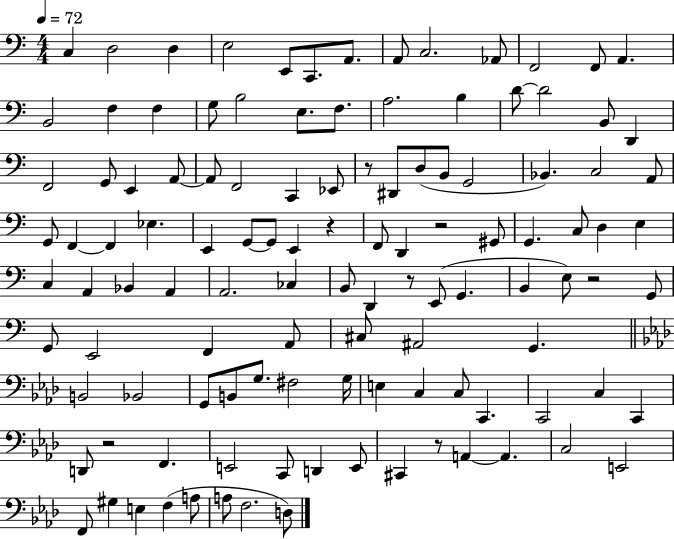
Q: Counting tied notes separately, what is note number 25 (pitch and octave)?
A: B2